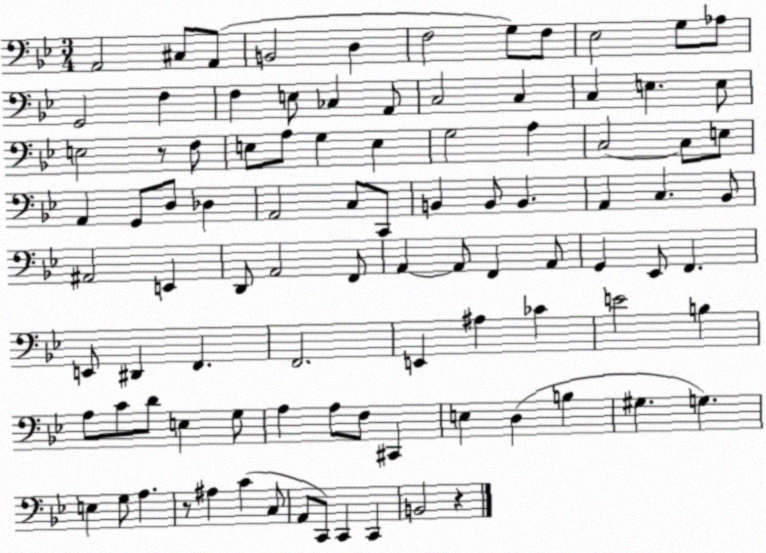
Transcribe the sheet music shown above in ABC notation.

X:1
T:
M:3/4
L:1/8
K:Bb clef=bass
A,,4 ^C, (A,, | =B,,4 D,2 | F,4 G,) F, | E,4 G, _A, |
G,,4 F,2 | F,2 =E, _C,2 A,, | C,4 C,2 | C,2 =E,3 =E, |
=E,4 z F, | =E, A, G,2 =E,2 | G,4 A,2 | C,4- C, =E, |
A,,2 G,, D, _D,2 | A,,4 C, C,, | =B,,2 =B,, =B,,3 | A,,2 C,3 B,, |
^A,,4 =E,,2 | D,, A,,4 F,, | A,,2- A,, F,,2 A,, | G,,2 E,, F,,3 |
=E,, ^D,,2 F,,3 | F,,6 | =E,,2 ^A,2 _C2 | =E4 =B,2 |
A, C D =E,2 G, | A,2 A, F, ^C,,2 | =E,2 (D,2 =B,2 | ^G,3 =G,3) |
=E,2 G, A,3 | z ^A,2 (C2 C, | A,, C,,) C,,2 C,,2 | =B,,4 z2 |]